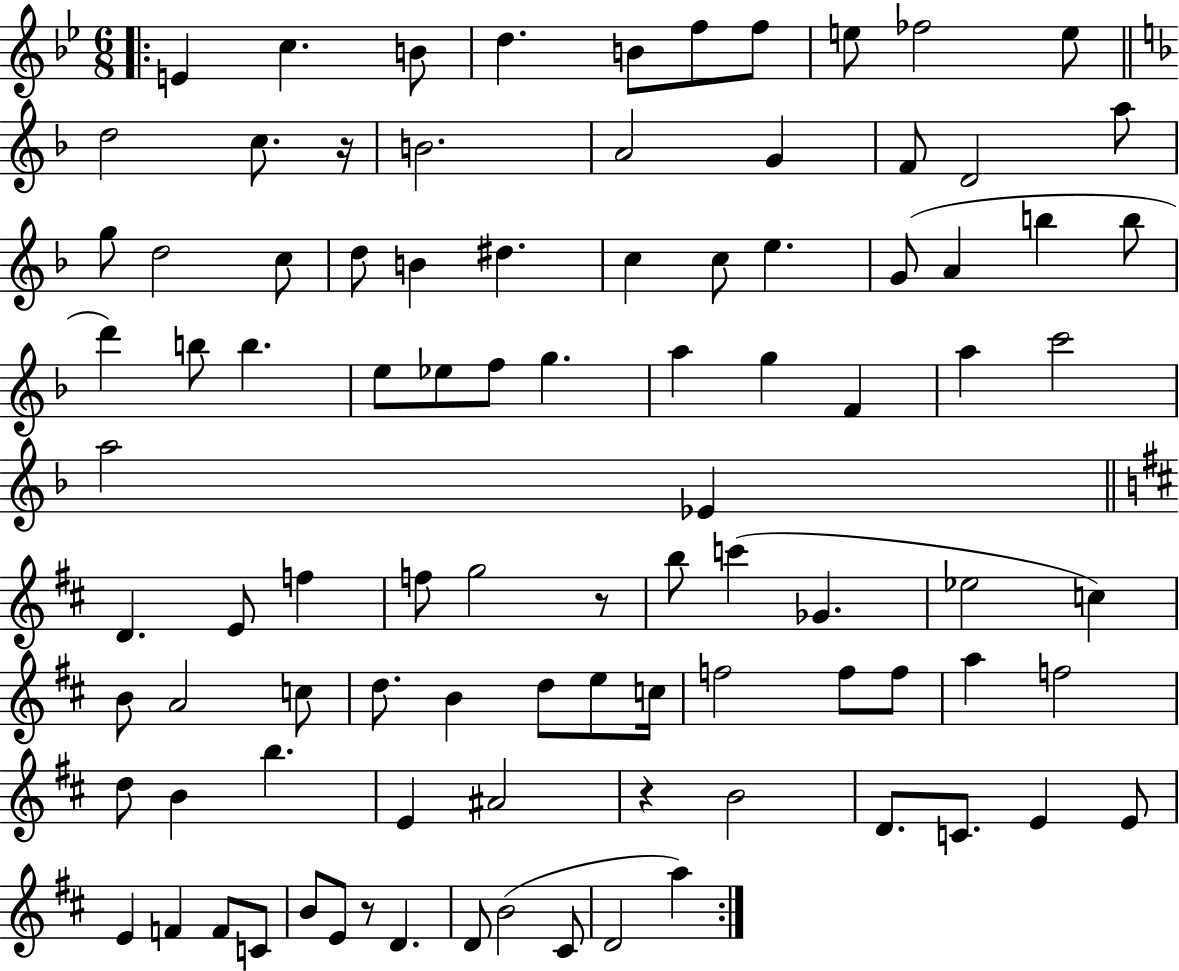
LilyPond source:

{
  \clef treble
  \numericTimeSignature
  \time 6/8
  \key bes \major
  \repeat volta 2 { \bar ".|:" e'4 c''4. b'8 | d''4. b'8 f''8 f''8 | e''8 fes''2 e''8 | \bar "||" \break \key d \minor d''2 c''8. r16 | b'2. | a'2 g'4 | f'8 d'2 a''8 | \break g''8 d''2 c''8 | d''8 b'4 dis''4. | c''4 c''8 e''4. | g'8( a'4 b''4 b''8 | \break d'''4) b''8 b''4. | e''8 ees''8 f''8 g''4. | a''4 g''4 f'4 | a''4 c'''2 | \break a''2 ees'4 | \bar "||" \break \key d \major d'4. e'8 f''4 | f''8 g''2 r8 | b''8 c'''4( ges'4. | ees''2 c''4) | \break b'8 a'2 c''8 | d''8. b'4 d''8 e''8 c''16 | f''2 f''8 f''8 | a''4 f''2 | \break d''8 b'4 b''4. | e'4 ais'2 | r4 b'2 | d'8. c'8. e'4 e'8 | \break e'4 f'4 f'8 c'8 | b'8 e'8 r8 d'4. | d'8 b'2( cis'8 | d'2 a''4) | \break }
}